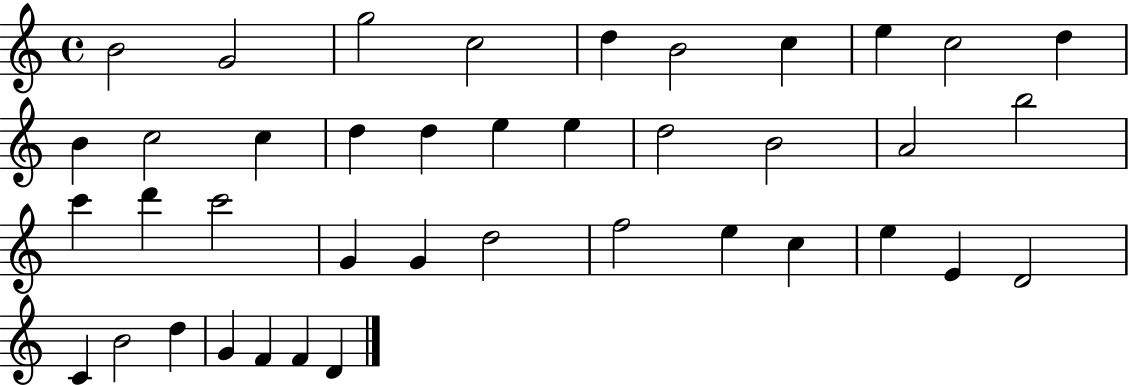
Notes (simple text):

B4/h G4/h G5/h C5/h D5/q B4/h C5/q E5/q C5/h D5/q B4/q C5/h C5/q D5/q D5/q E5/q E5/q D5/h B4/h A4/h B5/h C6/q D6/q C6/h G4/q G4/q D5/h F5/h E5/q C5/q E5/q E4/q D4/h C4/q B4/h D5/q G4/q F4/q F4/q D4/q